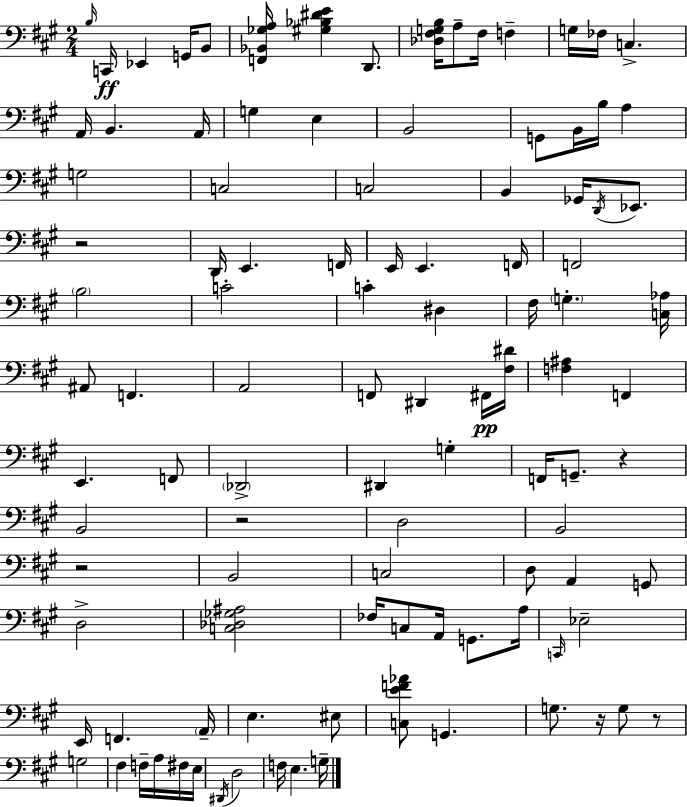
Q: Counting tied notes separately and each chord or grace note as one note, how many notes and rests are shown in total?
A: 105